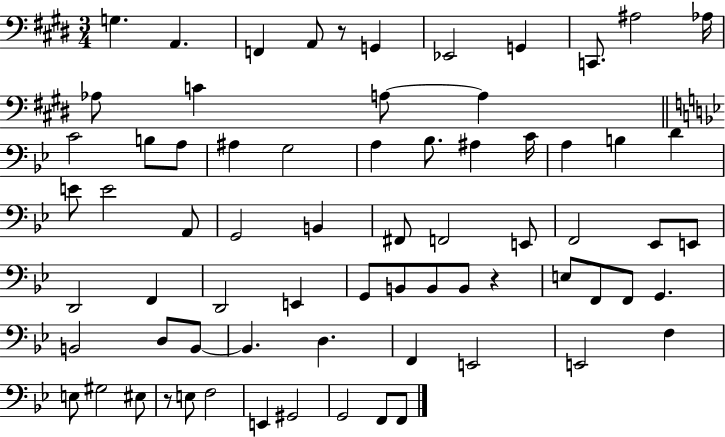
{
  \clef bass
  \numericTimeSignature
  \time 3/4
  \key e \major
  g4. a,4. | f,4 a,8 r8 g,4 | ees,2 g,4 | c,8. ais2 aes16 | \break aes8 c'4 a8~ a4 | \bar "||" \break \key g \minor c'2 b8 a8 | ais4 g2 | a4 bes8. ais4 c'16 | a4 b4 d'4 | \break e'8 e'2 a,8 | g,2 b,4 | fis,8 f,2 e,8 | f,2 ees,8 e,8 | \break d,2 f,4 | d,2 e,4 | g,8 b,8 b,8 b,8 r4 | e8 f,8 f,8 g,4. | \break b,2 d8 b,8~ | b,4. d4. | f,4 e,2 | e,2 f4 | \break e8 gis2 eis8 | r8 e8 f2 | e,4 gis,2 | g,2 f,8 f,8 | \break \bar "|."
}